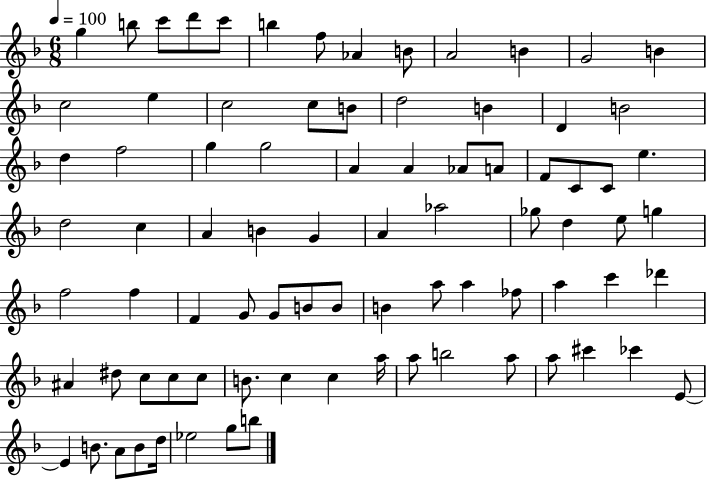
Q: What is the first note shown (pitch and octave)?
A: G5